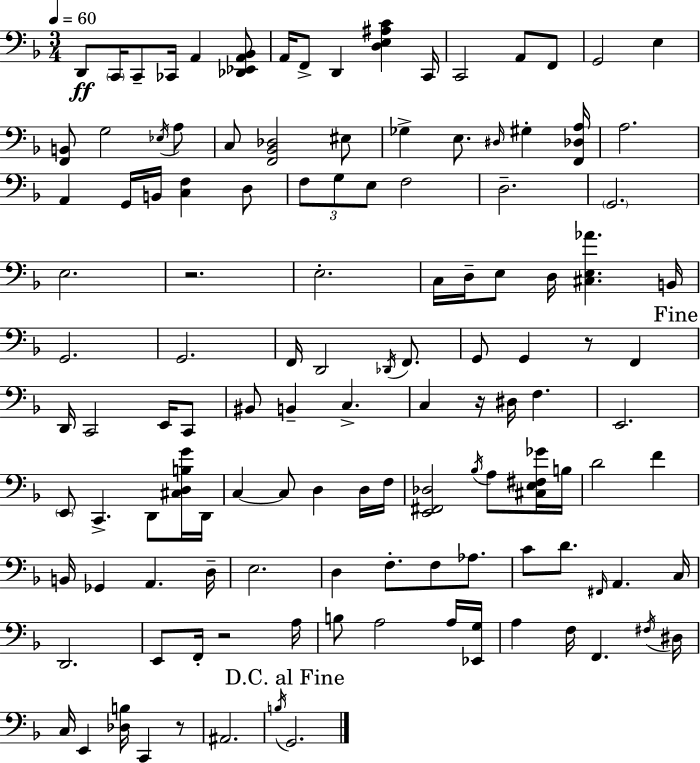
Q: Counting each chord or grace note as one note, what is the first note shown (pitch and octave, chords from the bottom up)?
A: D2